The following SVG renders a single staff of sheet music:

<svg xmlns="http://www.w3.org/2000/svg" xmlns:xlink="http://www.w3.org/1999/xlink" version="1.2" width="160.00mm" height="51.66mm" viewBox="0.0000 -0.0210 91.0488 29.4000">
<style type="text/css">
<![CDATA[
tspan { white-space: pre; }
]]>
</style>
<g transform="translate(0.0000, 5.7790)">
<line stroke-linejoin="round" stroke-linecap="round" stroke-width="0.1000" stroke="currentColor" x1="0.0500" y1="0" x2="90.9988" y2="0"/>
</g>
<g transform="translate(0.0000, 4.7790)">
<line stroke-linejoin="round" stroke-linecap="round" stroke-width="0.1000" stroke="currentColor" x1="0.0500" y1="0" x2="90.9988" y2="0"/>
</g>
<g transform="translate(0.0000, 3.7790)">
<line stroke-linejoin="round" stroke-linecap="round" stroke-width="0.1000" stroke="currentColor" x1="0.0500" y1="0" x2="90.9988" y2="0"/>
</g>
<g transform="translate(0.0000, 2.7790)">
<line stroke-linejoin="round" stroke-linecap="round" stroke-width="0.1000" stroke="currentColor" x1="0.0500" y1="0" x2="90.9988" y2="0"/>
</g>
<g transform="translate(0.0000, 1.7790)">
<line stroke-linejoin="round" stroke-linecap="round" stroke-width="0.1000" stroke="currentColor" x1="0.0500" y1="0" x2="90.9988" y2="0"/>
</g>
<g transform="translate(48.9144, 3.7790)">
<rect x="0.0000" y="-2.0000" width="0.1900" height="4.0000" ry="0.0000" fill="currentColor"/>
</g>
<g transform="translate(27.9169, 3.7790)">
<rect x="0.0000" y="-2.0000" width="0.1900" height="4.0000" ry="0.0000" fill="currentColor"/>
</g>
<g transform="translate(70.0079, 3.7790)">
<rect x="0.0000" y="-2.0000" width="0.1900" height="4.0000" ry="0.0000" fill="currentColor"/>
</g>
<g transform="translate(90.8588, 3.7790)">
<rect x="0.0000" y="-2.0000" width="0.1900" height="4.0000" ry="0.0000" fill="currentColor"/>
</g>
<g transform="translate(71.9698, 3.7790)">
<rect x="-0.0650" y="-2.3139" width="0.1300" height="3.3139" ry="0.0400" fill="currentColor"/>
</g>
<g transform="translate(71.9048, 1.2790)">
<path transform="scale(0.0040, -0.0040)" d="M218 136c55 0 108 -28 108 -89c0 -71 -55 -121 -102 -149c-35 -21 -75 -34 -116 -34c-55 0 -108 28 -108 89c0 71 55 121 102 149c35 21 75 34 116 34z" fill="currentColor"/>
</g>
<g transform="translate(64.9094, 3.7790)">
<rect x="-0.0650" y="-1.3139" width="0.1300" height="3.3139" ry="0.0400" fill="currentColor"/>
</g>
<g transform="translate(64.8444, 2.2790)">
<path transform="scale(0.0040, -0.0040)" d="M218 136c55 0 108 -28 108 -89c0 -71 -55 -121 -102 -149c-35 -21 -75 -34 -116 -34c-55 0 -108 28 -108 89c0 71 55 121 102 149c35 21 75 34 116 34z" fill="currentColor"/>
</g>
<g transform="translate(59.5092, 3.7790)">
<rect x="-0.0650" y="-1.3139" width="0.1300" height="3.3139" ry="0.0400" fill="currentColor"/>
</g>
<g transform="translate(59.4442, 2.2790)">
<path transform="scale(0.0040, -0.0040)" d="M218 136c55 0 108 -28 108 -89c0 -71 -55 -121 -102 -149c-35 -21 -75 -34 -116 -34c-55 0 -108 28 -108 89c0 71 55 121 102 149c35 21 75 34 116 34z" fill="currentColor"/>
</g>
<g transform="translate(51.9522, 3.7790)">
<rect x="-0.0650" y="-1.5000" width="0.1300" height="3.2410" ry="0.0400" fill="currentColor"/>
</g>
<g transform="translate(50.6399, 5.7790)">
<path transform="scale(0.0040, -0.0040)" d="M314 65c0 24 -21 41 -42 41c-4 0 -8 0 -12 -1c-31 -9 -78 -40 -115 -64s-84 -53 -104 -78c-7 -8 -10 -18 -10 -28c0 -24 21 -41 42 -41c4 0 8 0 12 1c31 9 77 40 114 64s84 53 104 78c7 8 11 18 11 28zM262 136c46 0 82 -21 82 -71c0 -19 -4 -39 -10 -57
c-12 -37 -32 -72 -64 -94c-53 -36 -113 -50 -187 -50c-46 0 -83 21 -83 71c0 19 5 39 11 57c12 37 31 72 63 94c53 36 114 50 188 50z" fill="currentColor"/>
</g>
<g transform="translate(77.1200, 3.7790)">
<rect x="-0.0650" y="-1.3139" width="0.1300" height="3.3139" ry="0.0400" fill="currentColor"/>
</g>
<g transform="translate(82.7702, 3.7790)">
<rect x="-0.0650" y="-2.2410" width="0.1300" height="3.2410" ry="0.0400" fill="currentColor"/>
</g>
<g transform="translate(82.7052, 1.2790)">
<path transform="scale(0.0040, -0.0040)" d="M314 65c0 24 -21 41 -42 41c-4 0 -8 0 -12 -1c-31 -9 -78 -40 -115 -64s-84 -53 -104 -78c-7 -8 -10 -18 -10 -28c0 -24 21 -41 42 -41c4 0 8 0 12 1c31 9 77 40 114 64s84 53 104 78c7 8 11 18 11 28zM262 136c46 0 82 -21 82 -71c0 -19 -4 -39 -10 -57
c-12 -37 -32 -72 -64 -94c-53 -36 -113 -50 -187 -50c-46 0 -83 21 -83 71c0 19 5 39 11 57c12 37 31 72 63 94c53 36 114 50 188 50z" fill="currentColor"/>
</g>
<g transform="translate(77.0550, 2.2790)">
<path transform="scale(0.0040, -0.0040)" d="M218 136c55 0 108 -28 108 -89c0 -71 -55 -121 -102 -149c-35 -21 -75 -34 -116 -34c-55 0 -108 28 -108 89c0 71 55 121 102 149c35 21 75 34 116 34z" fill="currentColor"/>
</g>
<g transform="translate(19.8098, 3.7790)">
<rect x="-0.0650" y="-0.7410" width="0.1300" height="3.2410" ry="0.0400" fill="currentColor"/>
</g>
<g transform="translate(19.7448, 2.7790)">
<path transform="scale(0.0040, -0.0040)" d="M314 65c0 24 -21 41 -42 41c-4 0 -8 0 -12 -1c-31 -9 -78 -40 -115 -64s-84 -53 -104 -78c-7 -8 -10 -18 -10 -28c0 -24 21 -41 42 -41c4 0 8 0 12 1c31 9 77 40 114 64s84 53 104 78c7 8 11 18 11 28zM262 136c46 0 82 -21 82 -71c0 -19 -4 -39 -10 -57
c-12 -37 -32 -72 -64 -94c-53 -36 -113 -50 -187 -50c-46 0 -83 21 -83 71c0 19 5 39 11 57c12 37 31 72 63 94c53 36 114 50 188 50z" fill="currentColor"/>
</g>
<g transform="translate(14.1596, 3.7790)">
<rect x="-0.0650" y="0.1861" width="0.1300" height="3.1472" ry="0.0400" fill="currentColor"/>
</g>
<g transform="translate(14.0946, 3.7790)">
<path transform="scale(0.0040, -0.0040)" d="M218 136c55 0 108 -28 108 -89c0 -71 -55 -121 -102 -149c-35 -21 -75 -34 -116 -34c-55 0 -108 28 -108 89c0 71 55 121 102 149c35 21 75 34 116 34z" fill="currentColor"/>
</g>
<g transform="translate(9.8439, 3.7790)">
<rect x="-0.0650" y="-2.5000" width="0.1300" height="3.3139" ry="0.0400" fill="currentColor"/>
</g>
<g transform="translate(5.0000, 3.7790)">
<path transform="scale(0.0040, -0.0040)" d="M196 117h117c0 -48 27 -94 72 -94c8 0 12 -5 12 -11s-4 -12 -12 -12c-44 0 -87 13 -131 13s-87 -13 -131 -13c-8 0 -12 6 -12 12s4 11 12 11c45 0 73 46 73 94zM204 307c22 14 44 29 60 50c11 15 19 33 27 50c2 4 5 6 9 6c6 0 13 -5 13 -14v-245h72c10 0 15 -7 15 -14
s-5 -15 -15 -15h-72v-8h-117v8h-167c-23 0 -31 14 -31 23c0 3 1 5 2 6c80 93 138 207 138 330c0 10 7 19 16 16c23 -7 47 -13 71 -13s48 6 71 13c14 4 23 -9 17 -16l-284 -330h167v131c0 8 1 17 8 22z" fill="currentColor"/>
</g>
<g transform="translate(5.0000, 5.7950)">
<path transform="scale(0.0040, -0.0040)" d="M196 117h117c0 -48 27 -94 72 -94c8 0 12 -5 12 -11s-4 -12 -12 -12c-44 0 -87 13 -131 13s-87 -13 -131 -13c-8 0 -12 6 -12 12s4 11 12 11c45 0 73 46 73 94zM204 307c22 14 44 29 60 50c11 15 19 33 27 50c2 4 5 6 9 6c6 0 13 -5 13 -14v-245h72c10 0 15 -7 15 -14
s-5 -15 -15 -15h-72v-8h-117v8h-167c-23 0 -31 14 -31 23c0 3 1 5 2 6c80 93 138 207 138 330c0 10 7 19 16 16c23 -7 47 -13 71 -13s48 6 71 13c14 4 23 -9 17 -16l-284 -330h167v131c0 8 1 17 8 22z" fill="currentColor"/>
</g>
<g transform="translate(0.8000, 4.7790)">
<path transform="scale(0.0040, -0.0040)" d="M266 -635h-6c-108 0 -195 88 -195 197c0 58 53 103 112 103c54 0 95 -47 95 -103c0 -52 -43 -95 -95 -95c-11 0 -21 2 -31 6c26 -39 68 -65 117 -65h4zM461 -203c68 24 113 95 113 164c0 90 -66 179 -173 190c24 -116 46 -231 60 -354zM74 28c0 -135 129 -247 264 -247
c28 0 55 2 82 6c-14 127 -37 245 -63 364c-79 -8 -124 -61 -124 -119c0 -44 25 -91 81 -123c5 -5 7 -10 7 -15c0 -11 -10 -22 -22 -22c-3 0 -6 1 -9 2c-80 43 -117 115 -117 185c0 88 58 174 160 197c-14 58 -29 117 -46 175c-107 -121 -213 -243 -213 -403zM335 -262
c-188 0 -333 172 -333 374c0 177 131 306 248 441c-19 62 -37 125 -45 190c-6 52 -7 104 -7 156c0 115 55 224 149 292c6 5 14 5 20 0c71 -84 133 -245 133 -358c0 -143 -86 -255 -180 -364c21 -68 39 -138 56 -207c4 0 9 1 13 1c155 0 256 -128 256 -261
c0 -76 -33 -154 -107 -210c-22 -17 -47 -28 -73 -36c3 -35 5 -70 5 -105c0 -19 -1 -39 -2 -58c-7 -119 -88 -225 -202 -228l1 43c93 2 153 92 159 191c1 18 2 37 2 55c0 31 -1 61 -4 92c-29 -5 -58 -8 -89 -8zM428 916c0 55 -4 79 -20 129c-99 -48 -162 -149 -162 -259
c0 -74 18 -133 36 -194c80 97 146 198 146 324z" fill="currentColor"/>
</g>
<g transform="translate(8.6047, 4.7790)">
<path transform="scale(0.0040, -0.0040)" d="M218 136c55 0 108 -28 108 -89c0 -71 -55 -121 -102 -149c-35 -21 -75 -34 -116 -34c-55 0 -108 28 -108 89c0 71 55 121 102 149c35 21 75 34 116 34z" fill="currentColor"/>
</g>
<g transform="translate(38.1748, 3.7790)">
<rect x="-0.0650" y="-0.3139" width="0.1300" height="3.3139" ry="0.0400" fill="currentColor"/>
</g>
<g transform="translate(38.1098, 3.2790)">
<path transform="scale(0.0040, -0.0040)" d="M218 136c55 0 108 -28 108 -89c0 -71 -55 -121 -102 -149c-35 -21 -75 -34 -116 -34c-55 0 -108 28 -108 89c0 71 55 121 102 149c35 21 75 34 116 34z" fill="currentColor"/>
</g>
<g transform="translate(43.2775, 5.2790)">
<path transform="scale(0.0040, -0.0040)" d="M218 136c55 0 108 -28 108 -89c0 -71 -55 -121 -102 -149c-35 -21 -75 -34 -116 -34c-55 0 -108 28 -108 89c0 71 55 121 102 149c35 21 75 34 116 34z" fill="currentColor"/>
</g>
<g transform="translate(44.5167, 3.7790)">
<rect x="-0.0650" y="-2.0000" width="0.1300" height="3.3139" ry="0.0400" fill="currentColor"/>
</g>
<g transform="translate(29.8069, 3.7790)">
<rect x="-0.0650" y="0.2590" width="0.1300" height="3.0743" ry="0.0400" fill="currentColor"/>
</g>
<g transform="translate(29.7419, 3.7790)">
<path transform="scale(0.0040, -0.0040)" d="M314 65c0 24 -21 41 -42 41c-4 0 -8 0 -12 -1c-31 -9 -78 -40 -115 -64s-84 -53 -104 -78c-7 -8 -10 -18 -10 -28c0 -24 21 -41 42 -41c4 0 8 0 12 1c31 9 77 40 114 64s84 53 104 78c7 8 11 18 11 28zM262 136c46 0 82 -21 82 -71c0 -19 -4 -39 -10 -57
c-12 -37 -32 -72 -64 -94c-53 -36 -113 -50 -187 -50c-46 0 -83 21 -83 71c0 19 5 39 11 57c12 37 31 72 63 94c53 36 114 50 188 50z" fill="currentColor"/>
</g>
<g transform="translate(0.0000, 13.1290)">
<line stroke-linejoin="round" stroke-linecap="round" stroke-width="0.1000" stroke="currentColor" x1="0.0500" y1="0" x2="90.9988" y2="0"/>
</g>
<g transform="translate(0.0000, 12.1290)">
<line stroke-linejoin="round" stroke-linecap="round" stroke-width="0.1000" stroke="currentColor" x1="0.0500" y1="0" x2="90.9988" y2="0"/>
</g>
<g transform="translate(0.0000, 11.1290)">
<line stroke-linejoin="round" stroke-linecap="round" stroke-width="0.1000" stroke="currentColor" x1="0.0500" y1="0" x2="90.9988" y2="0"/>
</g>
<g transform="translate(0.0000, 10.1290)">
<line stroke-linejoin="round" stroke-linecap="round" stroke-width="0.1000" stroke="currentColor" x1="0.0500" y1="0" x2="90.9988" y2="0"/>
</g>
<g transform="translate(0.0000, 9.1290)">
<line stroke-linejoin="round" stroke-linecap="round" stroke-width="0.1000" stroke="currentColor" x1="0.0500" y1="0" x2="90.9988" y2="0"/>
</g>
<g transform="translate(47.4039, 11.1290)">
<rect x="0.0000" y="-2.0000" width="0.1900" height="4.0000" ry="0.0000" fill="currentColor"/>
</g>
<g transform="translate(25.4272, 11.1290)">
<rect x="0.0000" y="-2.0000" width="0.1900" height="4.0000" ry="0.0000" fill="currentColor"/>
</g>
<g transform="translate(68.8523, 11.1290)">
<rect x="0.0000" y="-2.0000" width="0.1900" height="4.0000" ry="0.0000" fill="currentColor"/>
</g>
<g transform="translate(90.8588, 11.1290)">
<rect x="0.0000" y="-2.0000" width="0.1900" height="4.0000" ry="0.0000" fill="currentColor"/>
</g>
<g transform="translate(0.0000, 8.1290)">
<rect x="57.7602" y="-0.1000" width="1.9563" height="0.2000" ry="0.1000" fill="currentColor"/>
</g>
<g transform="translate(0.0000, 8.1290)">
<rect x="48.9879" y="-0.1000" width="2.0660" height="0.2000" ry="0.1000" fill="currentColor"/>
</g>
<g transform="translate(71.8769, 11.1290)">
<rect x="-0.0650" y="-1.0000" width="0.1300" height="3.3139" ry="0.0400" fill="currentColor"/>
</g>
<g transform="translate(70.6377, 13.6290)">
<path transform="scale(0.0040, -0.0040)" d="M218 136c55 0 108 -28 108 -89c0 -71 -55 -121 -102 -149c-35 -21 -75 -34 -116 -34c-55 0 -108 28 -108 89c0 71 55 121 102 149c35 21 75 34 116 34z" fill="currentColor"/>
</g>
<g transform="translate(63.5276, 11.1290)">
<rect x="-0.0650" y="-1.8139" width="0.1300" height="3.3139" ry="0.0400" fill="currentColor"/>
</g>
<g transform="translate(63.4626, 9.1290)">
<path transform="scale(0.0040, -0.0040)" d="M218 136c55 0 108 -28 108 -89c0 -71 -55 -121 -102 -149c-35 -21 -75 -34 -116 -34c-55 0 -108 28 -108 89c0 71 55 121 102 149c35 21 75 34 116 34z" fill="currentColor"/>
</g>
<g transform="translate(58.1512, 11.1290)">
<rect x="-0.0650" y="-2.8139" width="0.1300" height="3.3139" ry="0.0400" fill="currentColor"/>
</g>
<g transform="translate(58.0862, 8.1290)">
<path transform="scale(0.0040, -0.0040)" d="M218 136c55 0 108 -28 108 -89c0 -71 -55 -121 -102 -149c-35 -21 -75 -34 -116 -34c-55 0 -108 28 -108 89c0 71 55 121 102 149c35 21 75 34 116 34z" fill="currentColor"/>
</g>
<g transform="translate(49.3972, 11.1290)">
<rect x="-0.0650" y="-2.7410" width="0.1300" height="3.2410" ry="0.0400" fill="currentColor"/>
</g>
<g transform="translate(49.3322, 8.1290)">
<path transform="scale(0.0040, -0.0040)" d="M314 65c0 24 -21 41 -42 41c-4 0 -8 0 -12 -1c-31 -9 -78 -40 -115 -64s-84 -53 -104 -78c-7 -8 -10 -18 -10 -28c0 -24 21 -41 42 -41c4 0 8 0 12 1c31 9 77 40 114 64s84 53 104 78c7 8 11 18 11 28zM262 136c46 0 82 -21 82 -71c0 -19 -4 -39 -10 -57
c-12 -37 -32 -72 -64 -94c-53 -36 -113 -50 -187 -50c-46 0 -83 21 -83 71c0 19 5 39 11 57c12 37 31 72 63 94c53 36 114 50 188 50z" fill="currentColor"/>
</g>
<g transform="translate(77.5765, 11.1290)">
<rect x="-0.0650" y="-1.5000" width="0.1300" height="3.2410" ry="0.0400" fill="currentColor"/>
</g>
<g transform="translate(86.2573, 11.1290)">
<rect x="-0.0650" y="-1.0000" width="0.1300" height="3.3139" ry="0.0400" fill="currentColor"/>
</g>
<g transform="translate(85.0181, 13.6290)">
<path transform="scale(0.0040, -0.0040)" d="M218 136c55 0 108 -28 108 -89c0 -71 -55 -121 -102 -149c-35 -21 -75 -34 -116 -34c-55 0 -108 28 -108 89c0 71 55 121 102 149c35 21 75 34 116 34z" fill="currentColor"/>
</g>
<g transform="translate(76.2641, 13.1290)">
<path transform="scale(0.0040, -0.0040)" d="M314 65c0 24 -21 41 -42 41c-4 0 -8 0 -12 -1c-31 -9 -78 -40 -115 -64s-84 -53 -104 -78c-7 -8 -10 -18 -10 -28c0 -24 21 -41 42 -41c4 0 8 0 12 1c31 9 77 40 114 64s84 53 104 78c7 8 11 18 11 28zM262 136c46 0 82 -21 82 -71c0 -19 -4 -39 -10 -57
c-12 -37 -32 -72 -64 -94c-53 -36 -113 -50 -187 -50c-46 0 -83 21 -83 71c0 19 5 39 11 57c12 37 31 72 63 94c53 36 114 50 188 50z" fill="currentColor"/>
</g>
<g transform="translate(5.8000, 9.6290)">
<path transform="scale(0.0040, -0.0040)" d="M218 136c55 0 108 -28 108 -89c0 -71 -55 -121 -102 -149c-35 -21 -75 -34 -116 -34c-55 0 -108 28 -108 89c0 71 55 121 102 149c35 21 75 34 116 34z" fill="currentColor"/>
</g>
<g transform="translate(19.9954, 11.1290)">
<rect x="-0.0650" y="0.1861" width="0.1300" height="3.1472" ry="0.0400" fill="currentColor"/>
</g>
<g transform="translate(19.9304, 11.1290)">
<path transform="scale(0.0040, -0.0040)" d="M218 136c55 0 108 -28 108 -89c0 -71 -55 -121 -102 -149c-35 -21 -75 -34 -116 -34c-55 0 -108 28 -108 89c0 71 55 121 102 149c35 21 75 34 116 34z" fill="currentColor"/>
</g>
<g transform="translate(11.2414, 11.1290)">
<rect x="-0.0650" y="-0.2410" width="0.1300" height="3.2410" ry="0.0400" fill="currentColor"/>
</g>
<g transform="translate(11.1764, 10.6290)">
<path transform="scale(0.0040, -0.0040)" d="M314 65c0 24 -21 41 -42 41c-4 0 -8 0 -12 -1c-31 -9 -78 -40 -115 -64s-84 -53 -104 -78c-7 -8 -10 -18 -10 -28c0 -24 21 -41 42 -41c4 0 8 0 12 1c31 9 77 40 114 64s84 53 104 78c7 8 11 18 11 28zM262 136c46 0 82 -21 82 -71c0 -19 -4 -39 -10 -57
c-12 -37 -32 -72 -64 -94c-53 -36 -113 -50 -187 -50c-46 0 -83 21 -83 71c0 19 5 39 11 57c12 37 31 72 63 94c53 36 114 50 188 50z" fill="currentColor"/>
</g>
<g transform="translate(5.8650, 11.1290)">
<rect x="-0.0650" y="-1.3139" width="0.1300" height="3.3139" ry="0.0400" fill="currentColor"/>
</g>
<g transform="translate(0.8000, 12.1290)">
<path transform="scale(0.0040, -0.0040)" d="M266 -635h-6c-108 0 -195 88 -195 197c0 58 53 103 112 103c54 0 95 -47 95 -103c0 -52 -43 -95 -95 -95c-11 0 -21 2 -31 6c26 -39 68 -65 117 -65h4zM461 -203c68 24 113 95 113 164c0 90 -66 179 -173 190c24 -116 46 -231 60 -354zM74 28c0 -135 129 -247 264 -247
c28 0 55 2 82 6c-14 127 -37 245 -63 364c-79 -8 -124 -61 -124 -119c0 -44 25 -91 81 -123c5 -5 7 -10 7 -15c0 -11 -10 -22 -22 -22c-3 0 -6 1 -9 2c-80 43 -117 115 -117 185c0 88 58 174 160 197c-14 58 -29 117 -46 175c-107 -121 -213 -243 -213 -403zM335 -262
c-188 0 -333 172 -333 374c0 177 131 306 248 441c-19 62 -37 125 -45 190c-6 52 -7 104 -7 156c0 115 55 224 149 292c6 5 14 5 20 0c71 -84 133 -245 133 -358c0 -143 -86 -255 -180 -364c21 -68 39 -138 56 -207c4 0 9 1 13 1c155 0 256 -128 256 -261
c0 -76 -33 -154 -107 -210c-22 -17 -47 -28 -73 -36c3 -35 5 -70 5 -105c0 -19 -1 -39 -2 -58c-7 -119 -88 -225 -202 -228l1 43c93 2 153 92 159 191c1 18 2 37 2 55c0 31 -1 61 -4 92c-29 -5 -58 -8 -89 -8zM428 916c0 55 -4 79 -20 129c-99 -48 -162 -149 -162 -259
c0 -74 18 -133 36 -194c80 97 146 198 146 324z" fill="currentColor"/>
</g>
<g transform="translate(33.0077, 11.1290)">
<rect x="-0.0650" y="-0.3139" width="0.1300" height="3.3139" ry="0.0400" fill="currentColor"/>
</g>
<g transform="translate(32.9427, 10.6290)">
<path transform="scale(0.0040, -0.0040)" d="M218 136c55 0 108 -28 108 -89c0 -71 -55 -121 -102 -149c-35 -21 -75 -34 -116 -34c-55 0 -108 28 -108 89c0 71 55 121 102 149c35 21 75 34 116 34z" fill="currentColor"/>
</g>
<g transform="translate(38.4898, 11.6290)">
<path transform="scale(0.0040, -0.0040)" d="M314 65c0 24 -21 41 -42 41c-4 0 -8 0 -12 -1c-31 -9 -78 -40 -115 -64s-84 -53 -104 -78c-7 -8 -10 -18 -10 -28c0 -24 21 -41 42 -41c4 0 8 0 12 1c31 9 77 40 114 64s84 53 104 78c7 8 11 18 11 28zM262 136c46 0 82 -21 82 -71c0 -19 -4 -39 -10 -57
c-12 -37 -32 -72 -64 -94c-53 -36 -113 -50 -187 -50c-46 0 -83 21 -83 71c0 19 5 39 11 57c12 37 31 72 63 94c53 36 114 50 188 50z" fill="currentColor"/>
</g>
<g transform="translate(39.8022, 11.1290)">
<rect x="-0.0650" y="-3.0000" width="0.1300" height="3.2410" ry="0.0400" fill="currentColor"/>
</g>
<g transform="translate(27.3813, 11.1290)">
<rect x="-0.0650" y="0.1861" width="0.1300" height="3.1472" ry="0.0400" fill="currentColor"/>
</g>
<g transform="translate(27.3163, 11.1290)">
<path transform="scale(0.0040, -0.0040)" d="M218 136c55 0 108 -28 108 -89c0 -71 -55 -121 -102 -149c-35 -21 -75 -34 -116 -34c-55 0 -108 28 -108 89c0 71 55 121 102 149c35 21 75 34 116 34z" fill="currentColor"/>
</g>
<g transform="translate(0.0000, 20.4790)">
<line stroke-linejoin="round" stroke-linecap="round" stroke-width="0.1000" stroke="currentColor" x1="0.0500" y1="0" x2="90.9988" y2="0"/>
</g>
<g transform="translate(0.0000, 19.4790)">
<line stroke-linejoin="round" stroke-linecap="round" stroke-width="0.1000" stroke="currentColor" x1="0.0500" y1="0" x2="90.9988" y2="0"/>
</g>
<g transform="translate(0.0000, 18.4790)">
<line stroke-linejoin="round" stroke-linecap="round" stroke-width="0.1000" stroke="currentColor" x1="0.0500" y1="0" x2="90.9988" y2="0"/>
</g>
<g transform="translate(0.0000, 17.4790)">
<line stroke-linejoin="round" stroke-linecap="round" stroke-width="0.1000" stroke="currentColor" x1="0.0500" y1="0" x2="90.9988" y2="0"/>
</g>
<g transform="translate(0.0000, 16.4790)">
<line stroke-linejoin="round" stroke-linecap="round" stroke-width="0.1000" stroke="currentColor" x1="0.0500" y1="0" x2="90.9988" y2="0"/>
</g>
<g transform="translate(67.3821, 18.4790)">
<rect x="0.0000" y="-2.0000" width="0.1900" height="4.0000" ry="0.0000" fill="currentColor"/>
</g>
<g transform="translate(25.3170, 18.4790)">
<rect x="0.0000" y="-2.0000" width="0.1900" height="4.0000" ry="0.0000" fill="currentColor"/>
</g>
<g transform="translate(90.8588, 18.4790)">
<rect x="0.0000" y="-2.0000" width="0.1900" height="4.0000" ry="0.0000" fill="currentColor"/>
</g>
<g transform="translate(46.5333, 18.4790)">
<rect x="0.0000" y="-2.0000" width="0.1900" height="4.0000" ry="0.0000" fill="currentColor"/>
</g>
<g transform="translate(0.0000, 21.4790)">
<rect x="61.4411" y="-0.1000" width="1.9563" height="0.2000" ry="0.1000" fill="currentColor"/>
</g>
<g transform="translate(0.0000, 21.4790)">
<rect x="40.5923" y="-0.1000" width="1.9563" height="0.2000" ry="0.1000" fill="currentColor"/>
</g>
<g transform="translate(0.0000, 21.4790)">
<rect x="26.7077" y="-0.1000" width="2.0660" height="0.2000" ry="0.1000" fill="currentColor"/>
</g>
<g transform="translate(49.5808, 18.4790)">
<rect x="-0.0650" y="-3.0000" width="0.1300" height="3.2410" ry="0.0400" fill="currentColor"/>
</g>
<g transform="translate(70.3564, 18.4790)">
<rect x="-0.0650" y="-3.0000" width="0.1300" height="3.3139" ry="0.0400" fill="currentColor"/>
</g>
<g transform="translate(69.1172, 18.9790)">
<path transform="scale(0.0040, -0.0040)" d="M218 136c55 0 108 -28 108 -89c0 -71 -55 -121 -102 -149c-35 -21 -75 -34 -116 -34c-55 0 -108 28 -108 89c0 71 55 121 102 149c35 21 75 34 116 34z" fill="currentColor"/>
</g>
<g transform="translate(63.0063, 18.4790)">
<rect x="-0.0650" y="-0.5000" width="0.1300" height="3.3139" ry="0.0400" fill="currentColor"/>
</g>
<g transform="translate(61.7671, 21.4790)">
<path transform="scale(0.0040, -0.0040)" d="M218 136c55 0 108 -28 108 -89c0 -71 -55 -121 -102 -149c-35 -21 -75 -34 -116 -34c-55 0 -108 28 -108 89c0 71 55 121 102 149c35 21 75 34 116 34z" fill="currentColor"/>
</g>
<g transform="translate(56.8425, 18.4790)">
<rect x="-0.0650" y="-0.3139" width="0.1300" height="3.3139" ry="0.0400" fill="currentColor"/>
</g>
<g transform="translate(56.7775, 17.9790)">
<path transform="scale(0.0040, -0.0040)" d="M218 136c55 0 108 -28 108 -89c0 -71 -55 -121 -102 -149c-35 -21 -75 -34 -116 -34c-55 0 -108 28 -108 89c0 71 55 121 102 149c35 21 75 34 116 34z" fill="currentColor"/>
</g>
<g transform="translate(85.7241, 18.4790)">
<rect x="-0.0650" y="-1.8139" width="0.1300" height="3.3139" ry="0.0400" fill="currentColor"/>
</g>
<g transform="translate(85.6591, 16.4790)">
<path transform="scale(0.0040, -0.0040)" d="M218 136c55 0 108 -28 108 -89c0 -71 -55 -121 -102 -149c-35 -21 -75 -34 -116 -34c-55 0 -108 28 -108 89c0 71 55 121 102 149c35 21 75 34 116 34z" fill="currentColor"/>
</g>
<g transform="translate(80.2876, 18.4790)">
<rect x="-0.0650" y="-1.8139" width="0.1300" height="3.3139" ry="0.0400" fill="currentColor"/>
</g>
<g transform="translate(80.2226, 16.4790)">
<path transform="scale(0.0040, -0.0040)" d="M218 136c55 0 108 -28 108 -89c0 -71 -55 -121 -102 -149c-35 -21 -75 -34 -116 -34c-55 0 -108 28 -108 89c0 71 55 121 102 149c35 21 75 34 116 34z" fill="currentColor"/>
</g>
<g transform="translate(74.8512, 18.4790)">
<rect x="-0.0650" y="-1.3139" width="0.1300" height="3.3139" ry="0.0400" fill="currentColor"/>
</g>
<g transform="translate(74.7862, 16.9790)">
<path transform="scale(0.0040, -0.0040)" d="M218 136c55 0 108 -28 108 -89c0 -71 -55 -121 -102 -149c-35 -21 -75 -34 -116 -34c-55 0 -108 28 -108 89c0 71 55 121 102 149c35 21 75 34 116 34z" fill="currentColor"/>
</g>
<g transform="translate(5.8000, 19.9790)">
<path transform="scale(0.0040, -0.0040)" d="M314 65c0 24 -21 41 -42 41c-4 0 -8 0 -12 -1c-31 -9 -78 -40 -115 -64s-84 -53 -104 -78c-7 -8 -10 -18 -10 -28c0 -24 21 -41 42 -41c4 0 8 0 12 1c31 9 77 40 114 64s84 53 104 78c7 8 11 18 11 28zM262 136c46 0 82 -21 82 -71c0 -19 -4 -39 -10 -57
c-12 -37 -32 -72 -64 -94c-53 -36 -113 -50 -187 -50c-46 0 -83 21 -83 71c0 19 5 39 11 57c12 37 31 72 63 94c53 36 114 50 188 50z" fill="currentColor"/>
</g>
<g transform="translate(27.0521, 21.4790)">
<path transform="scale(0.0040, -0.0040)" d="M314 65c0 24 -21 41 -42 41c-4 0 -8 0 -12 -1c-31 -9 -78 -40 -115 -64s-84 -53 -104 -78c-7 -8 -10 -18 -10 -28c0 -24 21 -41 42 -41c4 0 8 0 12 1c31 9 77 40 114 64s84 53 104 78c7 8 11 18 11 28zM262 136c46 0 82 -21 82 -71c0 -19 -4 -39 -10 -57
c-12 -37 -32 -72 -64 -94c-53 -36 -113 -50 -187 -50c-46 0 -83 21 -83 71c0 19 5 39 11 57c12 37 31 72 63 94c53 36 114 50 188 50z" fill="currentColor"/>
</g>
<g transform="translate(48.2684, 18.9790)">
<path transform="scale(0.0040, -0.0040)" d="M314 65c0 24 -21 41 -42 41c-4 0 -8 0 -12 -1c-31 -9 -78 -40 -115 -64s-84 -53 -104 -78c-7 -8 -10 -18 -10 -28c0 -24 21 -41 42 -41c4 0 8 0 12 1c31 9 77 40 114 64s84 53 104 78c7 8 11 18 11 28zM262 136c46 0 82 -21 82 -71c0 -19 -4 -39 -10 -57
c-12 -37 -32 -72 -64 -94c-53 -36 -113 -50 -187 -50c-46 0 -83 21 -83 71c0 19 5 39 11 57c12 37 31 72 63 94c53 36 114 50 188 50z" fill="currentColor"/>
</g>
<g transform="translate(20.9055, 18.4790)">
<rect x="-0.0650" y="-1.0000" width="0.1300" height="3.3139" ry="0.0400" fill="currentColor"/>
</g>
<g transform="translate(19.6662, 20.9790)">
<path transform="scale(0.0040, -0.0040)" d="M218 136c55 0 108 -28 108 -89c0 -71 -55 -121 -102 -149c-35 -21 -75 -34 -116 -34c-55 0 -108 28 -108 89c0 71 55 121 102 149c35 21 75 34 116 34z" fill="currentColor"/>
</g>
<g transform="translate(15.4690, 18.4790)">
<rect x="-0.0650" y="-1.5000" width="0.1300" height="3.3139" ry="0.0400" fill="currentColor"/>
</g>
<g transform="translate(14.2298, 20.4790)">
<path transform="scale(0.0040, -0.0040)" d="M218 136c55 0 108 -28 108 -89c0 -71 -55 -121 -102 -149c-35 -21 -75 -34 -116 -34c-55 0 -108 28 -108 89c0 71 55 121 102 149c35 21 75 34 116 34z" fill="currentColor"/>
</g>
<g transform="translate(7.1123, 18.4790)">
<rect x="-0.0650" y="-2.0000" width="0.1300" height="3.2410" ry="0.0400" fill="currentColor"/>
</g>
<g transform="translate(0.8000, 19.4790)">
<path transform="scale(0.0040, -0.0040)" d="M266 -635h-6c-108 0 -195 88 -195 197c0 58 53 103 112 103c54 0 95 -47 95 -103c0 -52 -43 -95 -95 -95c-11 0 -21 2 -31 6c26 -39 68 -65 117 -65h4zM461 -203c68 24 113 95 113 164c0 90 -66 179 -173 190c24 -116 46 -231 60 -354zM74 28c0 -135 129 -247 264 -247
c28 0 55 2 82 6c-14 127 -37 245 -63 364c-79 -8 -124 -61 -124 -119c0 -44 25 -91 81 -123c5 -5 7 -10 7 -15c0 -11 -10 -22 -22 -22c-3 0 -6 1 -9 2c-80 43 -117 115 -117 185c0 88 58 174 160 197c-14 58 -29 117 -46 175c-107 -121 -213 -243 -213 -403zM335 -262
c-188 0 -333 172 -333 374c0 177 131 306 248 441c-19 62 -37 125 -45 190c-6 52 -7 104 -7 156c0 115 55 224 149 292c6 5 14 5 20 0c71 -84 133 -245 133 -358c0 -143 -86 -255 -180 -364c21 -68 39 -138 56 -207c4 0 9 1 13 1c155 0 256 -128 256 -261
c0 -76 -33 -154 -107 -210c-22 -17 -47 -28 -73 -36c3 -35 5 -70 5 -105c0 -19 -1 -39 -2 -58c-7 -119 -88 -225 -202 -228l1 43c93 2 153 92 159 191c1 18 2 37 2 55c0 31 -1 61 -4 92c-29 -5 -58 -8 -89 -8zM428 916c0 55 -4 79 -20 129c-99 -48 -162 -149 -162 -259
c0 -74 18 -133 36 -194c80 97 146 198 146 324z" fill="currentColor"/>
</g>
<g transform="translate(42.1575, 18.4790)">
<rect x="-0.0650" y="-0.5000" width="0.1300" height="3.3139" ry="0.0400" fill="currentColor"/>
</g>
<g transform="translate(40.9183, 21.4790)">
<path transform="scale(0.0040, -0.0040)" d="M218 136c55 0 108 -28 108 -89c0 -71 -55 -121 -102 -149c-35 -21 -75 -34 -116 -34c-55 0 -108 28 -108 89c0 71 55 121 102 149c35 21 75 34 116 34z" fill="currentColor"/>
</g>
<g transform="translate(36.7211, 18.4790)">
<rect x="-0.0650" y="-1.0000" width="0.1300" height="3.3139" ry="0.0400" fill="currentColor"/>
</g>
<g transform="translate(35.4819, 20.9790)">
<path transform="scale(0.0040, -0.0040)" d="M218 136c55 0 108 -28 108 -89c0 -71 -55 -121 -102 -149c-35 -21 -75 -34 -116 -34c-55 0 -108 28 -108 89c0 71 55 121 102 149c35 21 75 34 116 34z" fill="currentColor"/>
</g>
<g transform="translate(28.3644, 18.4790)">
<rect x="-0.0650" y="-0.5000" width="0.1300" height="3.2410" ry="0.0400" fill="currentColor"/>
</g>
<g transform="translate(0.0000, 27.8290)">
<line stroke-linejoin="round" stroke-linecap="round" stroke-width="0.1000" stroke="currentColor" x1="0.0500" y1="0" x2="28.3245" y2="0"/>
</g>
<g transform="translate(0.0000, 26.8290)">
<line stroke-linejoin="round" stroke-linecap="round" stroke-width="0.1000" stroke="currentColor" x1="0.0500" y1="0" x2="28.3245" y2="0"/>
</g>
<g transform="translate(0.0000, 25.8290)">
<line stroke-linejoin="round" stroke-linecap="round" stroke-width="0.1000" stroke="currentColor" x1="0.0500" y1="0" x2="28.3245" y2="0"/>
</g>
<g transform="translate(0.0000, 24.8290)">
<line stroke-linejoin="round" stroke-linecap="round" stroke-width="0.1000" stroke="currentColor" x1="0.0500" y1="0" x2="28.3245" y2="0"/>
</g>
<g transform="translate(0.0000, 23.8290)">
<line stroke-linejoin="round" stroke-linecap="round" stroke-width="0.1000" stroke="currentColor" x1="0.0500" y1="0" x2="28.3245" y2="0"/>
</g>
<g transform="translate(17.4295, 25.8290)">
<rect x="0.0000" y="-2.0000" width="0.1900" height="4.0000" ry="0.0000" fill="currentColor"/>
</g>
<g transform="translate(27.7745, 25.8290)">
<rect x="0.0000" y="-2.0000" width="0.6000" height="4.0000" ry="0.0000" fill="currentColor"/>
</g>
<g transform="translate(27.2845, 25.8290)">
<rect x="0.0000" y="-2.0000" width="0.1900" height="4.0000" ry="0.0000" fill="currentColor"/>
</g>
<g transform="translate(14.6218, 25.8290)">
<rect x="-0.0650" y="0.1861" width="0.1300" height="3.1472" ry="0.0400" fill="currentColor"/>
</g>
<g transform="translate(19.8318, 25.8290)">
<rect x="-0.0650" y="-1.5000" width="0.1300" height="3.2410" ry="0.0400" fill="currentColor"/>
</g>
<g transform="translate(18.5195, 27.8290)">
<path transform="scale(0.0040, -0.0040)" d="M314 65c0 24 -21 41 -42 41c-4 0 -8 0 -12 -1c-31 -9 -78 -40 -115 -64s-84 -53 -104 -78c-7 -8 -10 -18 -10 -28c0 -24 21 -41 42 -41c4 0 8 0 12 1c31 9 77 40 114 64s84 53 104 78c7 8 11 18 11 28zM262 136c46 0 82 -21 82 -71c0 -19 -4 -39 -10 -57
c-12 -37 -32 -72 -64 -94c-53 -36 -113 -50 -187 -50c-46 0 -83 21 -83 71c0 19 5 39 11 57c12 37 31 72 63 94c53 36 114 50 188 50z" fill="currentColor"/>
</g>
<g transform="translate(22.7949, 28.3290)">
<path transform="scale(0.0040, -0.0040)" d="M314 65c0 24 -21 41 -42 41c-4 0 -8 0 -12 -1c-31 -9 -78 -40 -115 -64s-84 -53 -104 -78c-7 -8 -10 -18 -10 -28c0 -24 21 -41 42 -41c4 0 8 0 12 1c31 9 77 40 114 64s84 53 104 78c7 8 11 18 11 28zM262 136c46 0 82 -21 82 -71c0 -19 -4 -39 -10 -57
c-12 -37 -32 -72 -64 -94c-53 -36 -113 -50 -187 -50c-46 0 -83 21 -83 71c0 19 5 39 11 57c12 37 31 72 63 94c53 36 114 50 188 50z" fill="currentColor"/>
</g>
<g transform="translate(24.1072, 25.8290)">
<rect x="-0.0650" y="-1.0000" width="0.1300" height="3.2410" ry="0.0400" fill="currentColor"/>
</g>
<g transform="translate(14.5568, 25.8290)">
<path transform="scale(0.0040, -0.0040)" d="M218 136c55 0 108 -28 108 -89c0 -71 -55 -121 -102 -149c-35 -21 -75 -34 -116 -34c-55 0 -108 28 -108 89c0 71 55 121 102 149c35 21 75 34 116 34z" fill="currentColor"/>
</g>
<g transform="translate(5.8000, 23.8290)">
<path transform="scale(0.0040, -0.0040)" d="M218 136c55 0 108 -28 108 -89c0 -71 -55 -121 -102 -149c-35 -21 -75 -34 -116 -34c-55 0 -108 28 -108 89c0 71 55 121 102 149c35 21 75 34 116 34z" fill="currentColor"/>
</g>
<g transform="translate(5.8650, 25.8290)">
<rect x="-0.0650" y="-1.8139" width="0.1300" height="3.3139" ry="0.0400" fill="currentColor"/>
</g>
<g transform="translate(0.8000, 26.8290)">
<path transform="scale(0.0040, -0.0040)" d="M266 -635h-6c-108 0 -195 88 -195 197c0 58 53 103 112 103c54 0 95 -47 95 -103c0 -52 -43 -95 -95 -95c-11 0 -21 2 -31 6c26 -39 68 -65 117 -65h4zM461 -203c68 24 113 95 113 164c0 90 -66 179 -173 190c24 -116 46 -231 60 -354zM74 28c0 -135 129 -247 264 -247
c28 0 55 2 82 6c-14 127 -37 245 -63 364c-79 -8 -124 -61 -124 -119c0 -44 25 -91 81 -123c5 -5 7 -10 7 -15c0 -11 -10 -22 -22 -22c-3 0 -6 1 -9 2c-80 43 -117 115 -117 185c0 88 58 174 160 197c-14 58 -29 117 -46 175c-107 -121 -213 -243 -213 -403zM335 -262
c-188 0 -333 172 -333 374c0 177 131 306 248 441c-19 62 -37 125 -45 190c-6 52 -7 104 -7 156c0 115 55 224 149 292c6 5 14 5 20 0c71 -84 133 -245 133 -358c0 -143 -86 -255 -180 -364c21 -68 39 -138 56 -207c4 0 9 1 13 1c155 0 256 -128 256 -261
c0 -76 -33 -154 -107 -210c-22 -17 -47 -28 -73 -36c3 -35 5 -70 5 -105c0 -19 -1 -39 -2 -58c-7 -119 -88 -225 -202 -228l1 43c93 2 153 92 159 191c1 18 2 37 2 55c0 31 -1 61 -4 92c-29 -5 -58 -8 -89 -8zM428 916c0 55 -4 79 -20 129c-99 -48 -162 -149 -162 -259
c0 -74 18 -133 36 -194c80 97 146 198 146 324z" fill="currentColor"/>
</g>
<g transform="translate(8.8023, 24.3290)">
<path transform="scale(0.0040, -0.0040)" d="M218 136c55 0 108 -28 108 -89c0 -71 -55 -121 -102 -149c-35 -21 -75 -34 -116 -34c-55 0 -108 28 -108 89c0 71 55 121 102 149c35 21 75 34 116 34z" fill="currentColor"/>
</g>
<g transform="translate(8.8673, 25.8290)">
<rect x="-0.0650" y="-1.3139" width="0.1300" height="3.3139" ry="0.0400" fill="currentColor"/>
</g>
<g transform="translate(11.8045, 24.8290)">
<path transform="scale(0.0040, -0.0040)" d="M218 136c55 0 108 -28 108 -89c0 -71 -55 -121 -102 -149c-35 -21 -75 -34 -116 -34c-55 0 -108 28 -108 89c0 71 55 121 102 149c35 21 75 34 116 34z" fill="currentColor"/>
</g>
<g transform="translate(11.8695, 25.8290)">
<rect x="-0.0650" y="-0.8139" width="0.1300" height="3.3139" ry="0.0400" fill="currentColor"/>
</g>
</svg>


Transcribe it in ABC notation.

X:1
T:
M:4/4
L:1/8
K:C
G2 B2 d4 | B4 c2 F2 | E4 e2 e2 | g2 e2 g4 |
e2 c4 B2 | B2 c2 A4 | a4 a2 f2 | D2 E4 D2 |
F4 E2 D2 | C4 D2 C2 | A4 c2 C2 | A2 e2 f2 f2 |
f2 e2 d2 B2 | E4 D4 |]